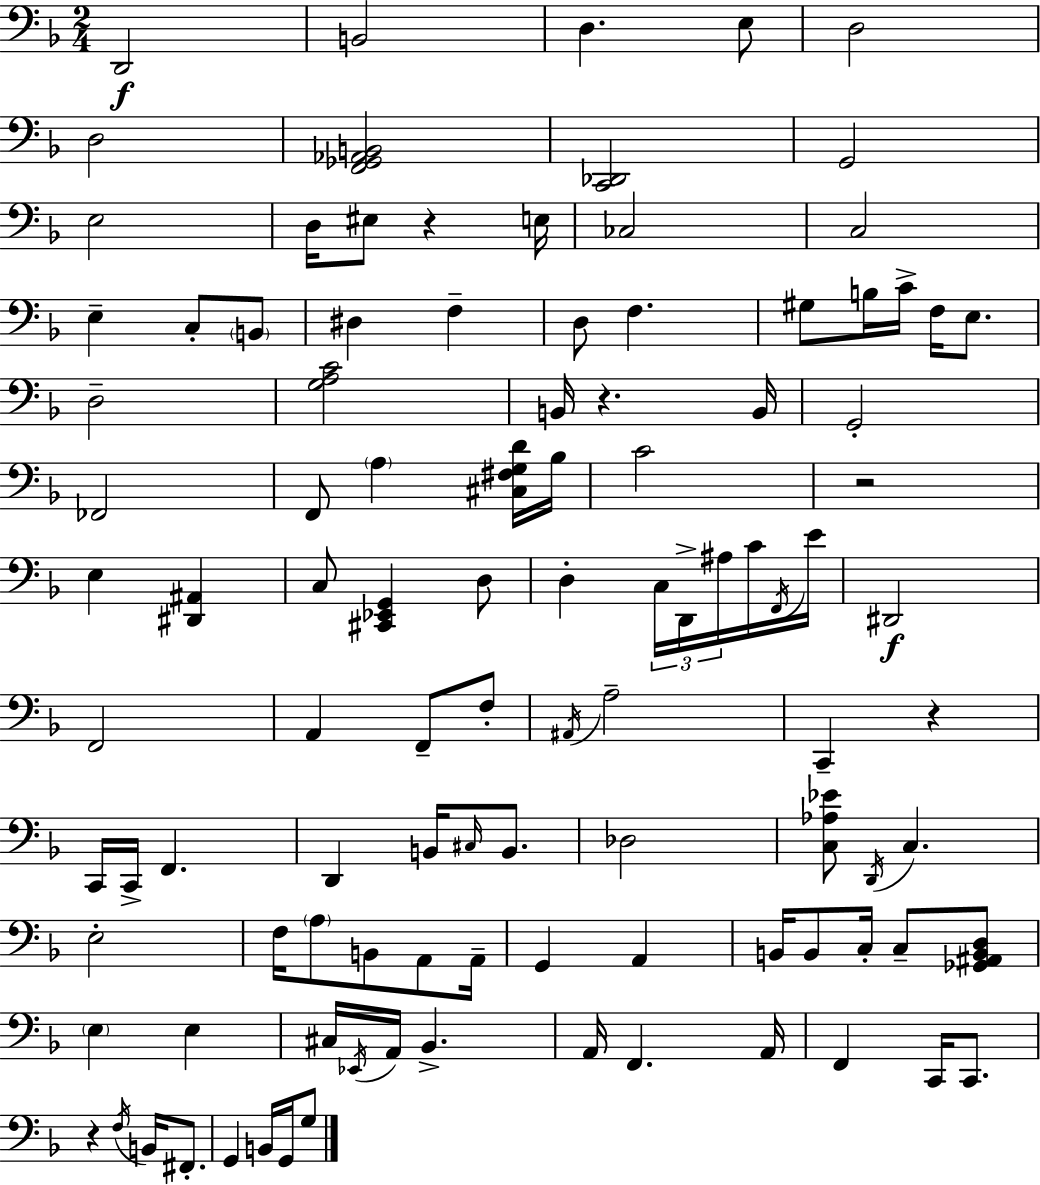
D2/h B2/h D3/q. E3/e D3/h D3/h [F2,Gb2,Ab2,B2]/h [C2,Db2]/h G2/h E3/h D3/s E#3/e R/q E3/s Cb3/h C3/h E3/q C3/e B2/e D#3/q F3/q D3/e F3/q. G#3/e B3/s C4/s F3/s E3/e. D3/h [G3,A3,C4]/h B2/s R/q. B2/s G2/h Fb2/h F2/e A3/q [C#3,F#3,G3,D4]/s Bb3/s C4/h R/h E3/q [D#2,A#2]/q C3/e [C#2,Eb2,G2]/q D3/e D3/q 3(C3/s D2/s A#3/s) C4/s {F2/s} E4/s D#2/h F2/h A2/q F2/e F3/e {A#2/s} A3/h C2/q R/q C2/s C2/s F2/q. D2/q B2/s {C#3/s} B2/e. Db3/h [C3,Ab3,Eb4]/e {D2/s} C3/q. E3/h F3/s A3/e B2/e A2/e A2/s G2/q A2/q B2/s B2/e C3/s C3/e [Gb2,A#2,B2,D3]/e E3/q E3/q C#3/s {Eb2/s} A2/s Bb2/q. A2/s F2/q. A2/s F2/q C2/s C2/e. R/q {F3/s} B2/s F#2/e. G2/q B2/s G2/s G3/e